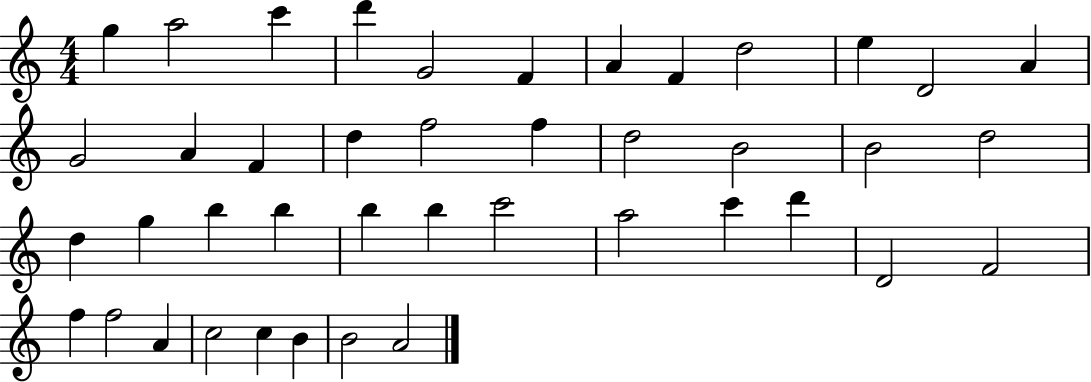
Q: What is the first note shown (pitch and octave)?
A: G5